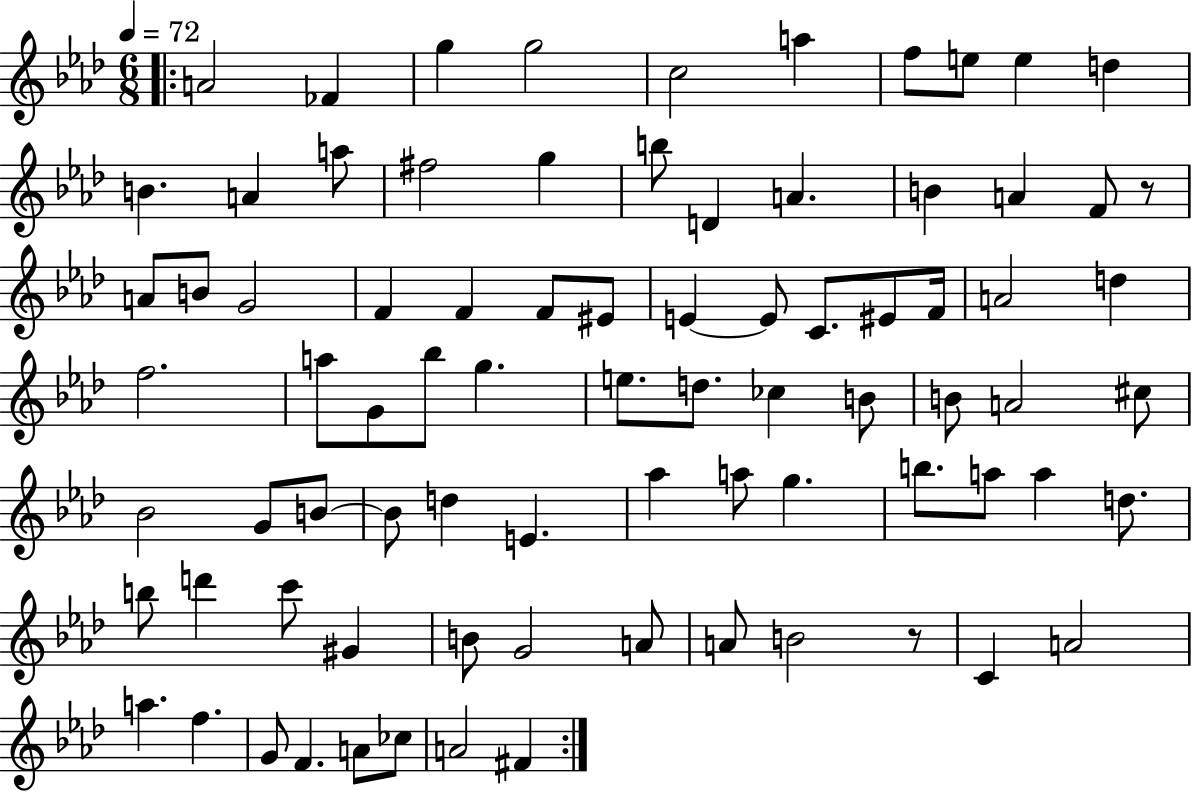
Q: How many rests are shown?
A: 2